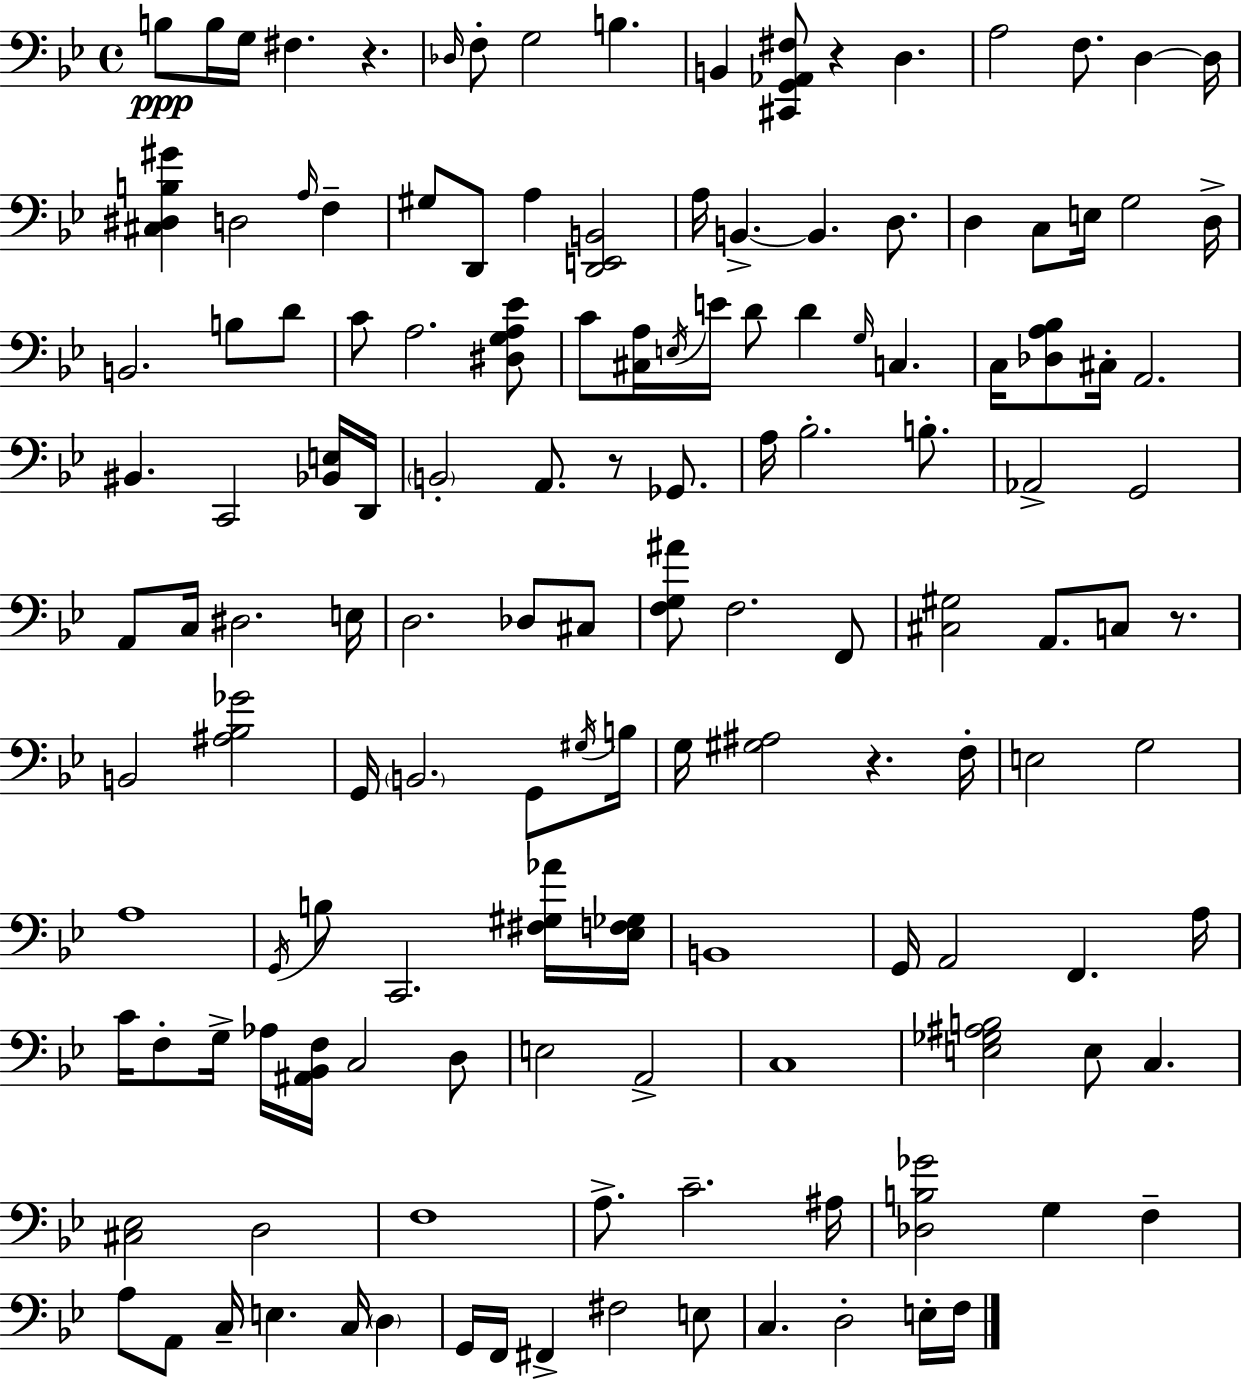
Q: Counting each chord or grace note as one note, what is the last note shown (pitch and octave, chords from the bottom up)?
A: F3